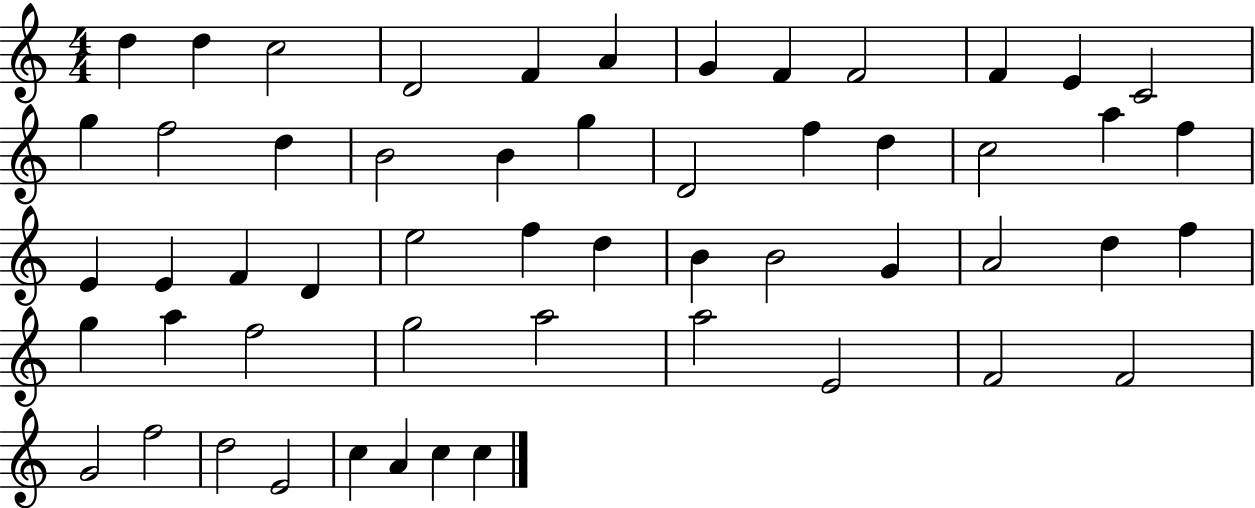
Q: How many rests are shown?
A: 0